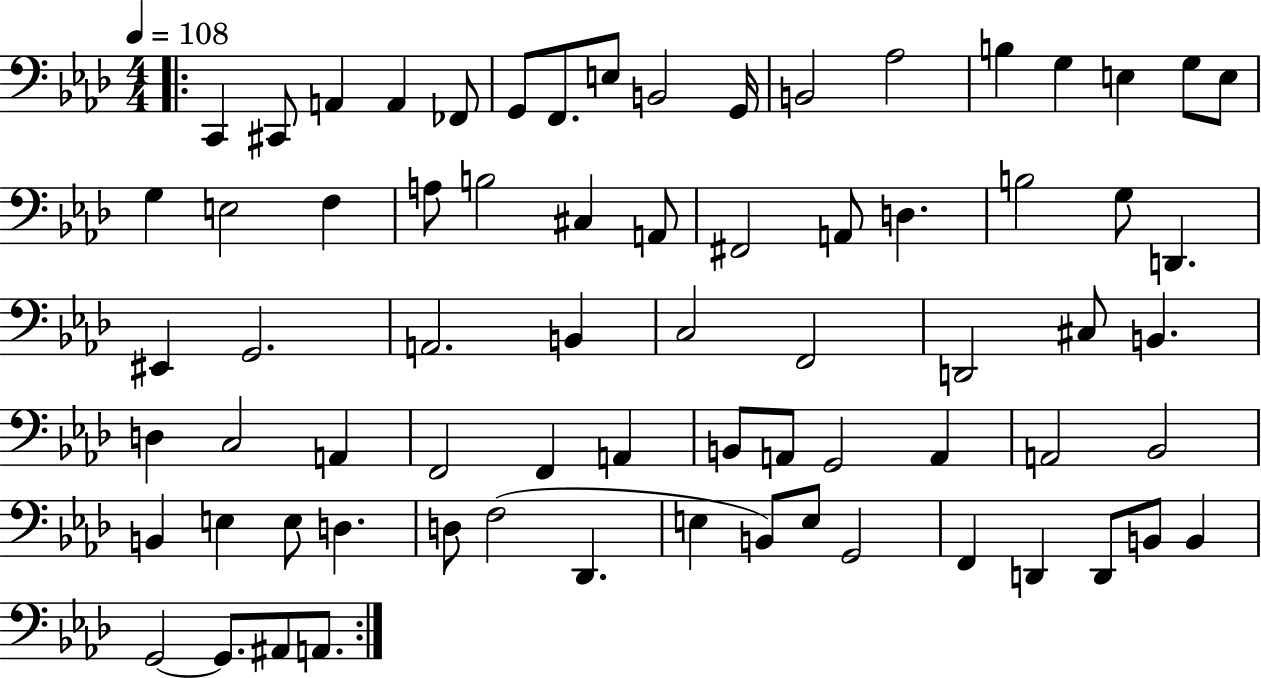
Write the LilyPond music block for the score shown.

{
  \clef bass
  \numericTimeSignature
  \time 4/4
  \key aes \major
  \tempo 4 = 108
  \repeat volta 2 { \bar ".|:" c,4 cis,8 a,4 a,4 fes,8 | g,8 f,8. e8 b,2 g,16 | b,2 aes2 | b4 g4 e4 g8 e8 | \break g4 e2 f4 | a8 b2 cis4 a,8 | fis,2 a,8 d4. | b2 g8 d,4. | \break eis,4 g,2. | a,2. b,4 | c2 f,2 | d,2 cis8 b,4. | \break d4 c2 a,4 | f,2 f,4 a,4 | b,8 a,8 g,2 a,4 | a,2 bes,2 | \break b,4 e4 e8 d4. | d8 f2( des,4. | e4 b,8) e8 g,2 | f,4 d,4 d,8 b,8 b,4 | \break g,2~ g,8. ais,8 a,8. | }
}